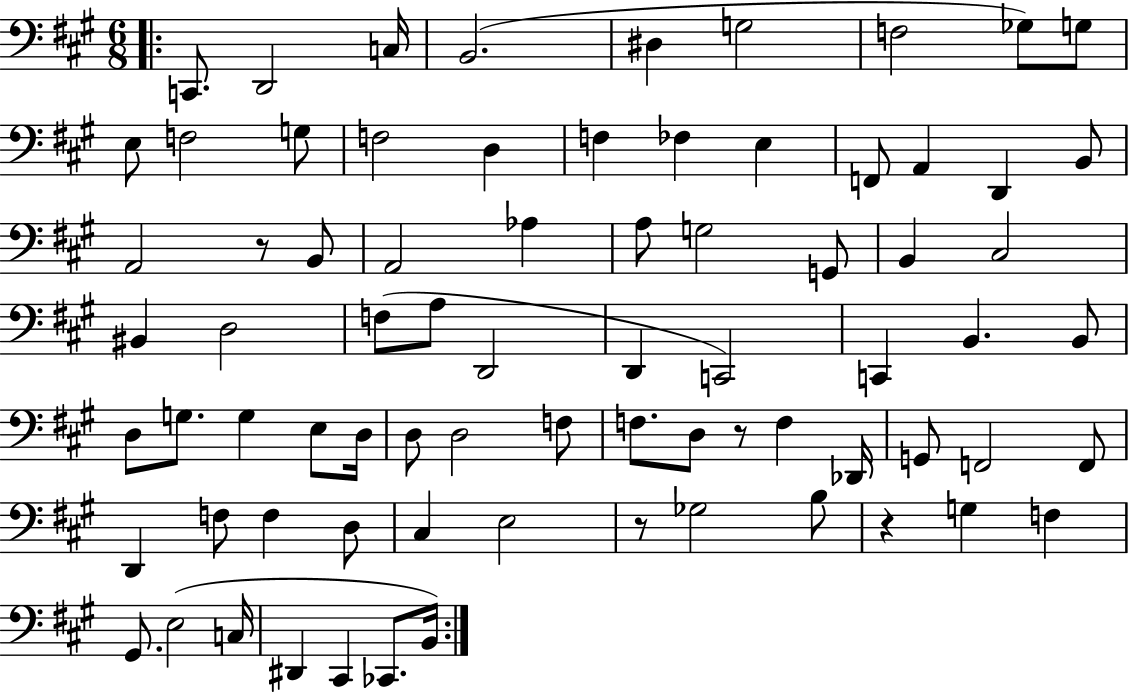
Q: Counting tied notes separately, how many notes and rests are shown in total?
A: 76